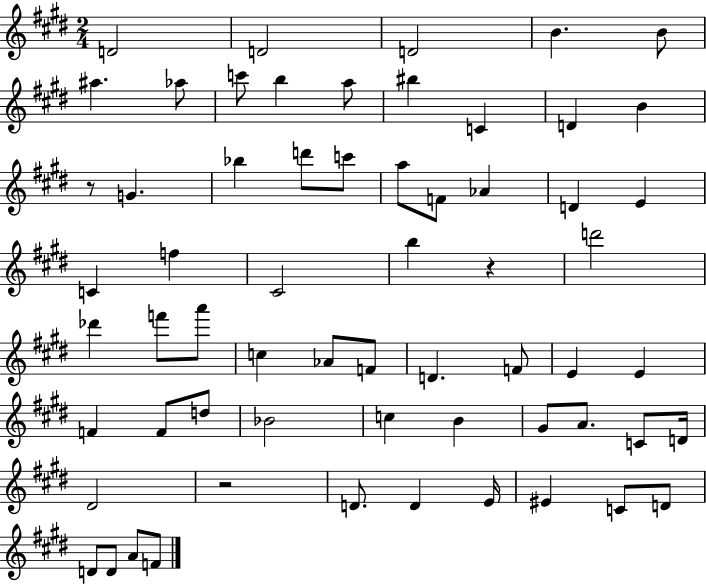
{
  \clef treble
  \numericTimeSignature
  \time 2/4
  \key e \major
  d'2 | d'2 | d'2 | b'4. b'8 | \break ais''4. aes''8 | c'''8 b''4 a''8 | bis''4 c'4 | d'4 b'4 | \break r8 g'4. | bes''4 d'''8 c'''8 | a''8 f'8 aes'4 | d'4 e'4 | \break c'4 f''4 | cis'2 | b''4 r4 | d'''2 | \break des'''4 f'''8 a'''8 | c''4 aes'8 f'8 | d'4. f'8 | e'4 e'4 | \break f'4 f'8 d''8 | bes'2 | c''4 b'4 | gis'8 a'8. c'8 d'16 | \break dis'2 | r2 | d'8. d'4 e'16 | eis'4 c'8 d'8 | \break d'8 d'8 a'8 f'8 | \bar "|."
}